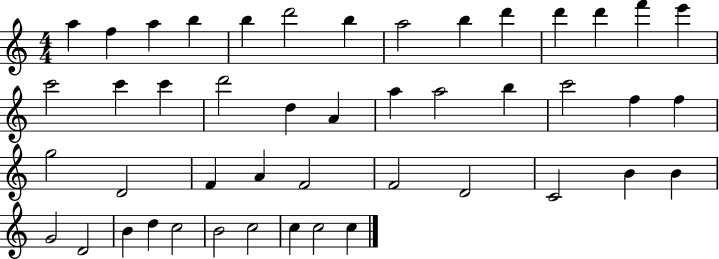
X:1
T:
M:4/4
L:1/8
K:C
a2 f2 a2 b2 | b2 d'4 b2 | a4 b2 d'2 | d'2 d'2 f'2 e'2 |
c'4 c'2 c'2 | d'4 d2 A2 | a2 a4 b2 | c'4 f2 f2 |
g4 D4 | F2 A2 F4 | F4 D4 | C4 B2 B2 |
G4 D4 | B2 d2 c4 | B4 c4 | c2 c4 c2 |]